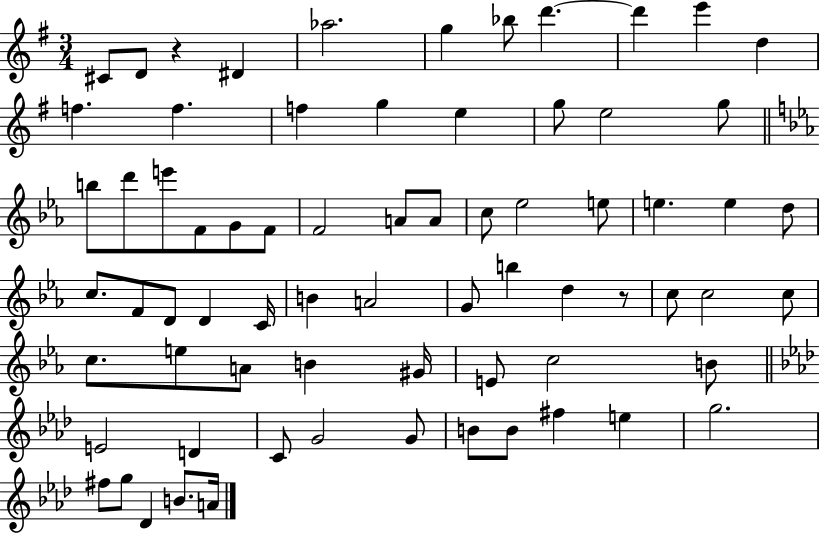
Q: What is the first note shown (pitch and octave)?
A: C#4